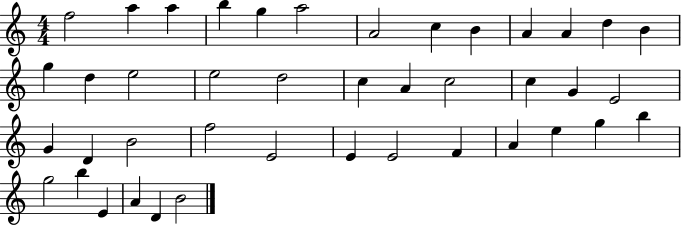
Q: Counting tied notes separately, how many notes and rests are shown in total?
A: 42